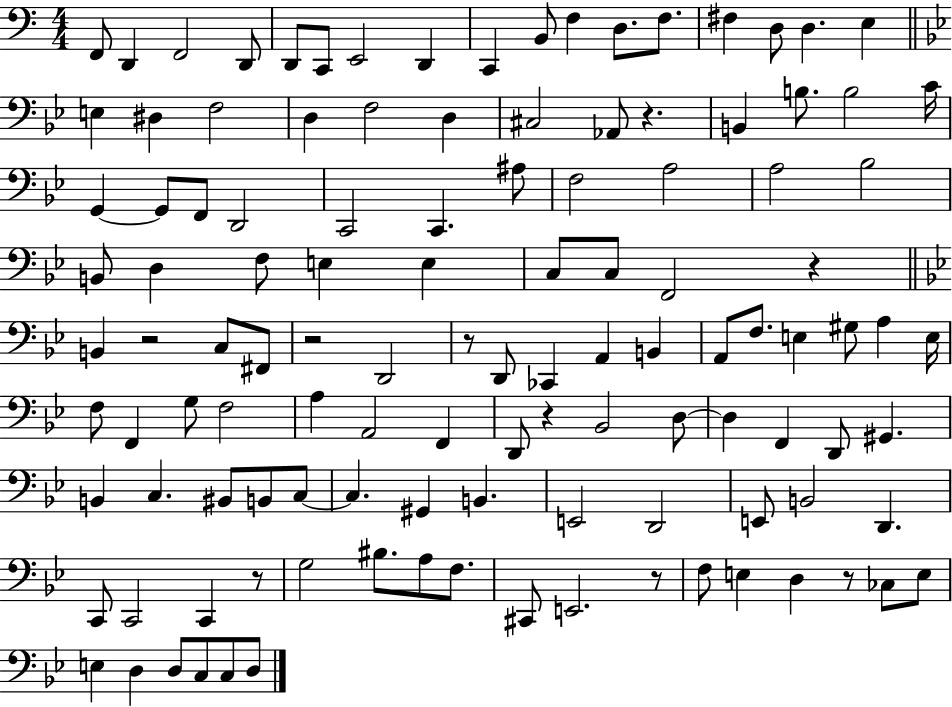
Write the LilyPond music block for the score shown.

{
  \clef bass
  \numericTimeSignature
  \time 4/4
  \key c \major
  f,8 d,4 f,2 d,8 | d,8 c,8 e,2 d,4 | c,4 b,8 f4 d8. f8. | fis4 d8 d4. e4 | \break \bar "||" \break \key bes \major e4 dis4 f2 | d4 f2 d4 | cis2 aes,8 r4. | b,4 b8. b2 c'16 | \break g,4~ g,8 f,8 d,2 | c,2 c,4. ais8 | f2 a2 | a2 bes2 | \break b,8 d4 f8 e4 e4 | c8 c8 f,2 r4 | \bar "||" \break \key bes \major b,4 r2 c8 fis,8 | r2 d,2 | r8 d,8 ces,4 a,4 b,4 | a,8 f8. e4 gis8 a4 e16 | \break f8 f,4 g8 f2 | a4 a,2 f,4 | d,8 r4 bes,2 d8~ | d4 f,4 d,8 gis,4. | \break b,4 c4. bis,8 b,8 c8~ | c4. gis,4 b,4. | e,2 d,2 | e,8 b,2 d,4. | \break c,8 c,2 c,4 r8 | g2 bis8. a8 f8. | cis,8 e,2. r8 | f8 e4 d4 r8 ces8 e8 | \break e4 d4 d8 c8 c8 d8 | \bar "|."
}